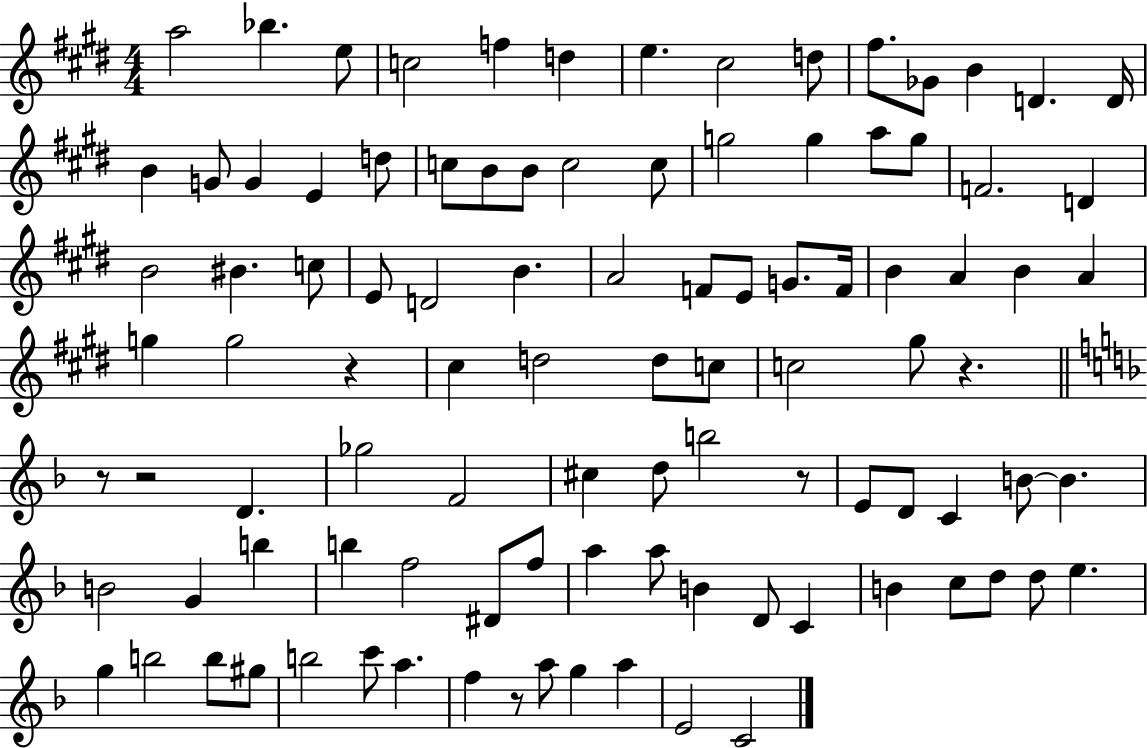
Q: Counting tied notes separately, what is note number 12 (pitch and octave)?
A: B4